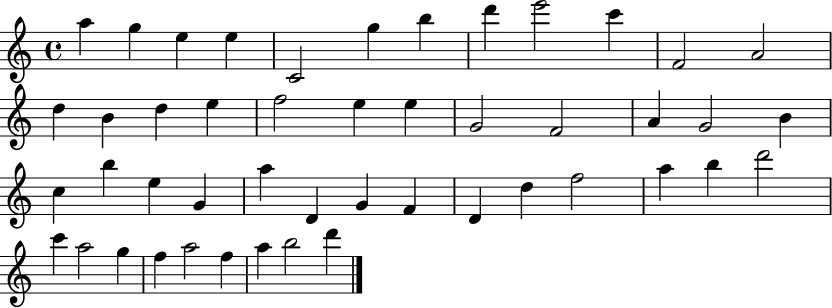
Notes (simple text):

A5/q G5/q E5/q E5/q C4/h G5/q B5/q D6/q E6/h C6/q F4/h A4/h D5/q B4/q D5/q E5/q F5/h E5/q E5/q G4/h F4/h A4/q G4/h B4/q C5/q B5/q E5/q G4/q A5/q D4/q G4/q F4/q D4/q D5/q F5/h A5/q B5/q D6/h C6/q A5/h G5/q F5/q A5/h F5/q A5/q B5/h D6/q